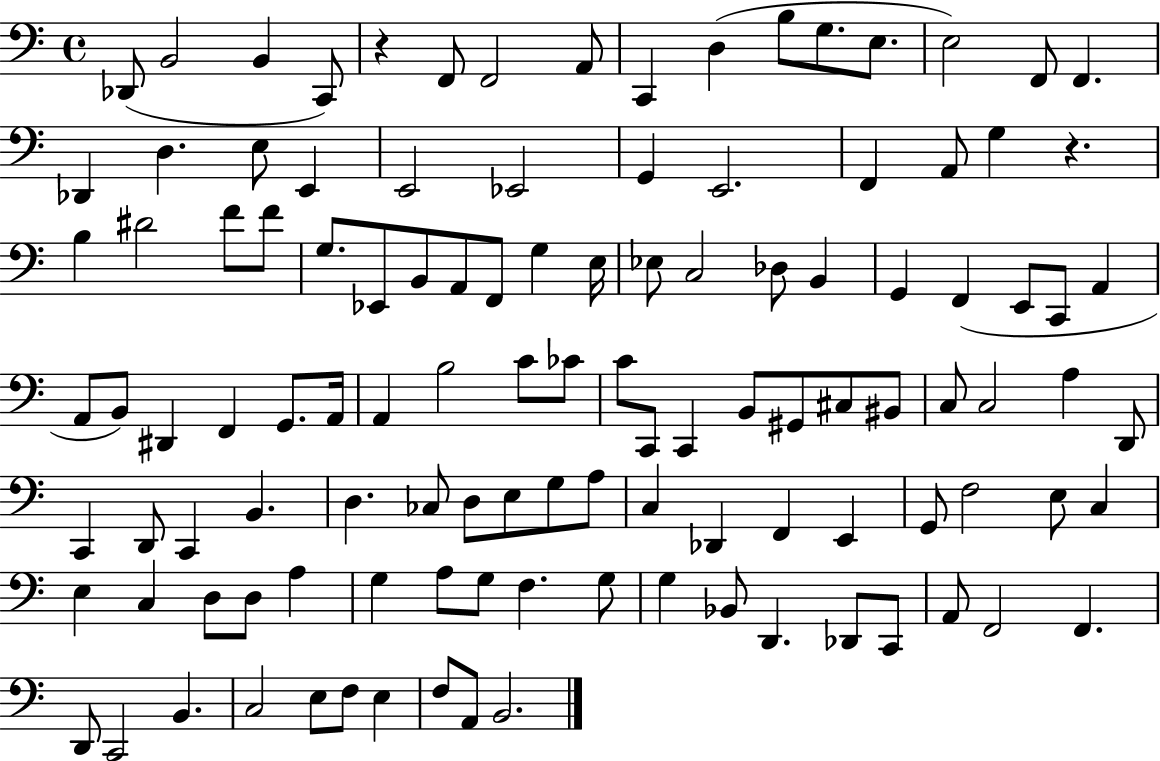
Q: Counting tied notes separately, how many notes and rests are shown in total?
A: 115